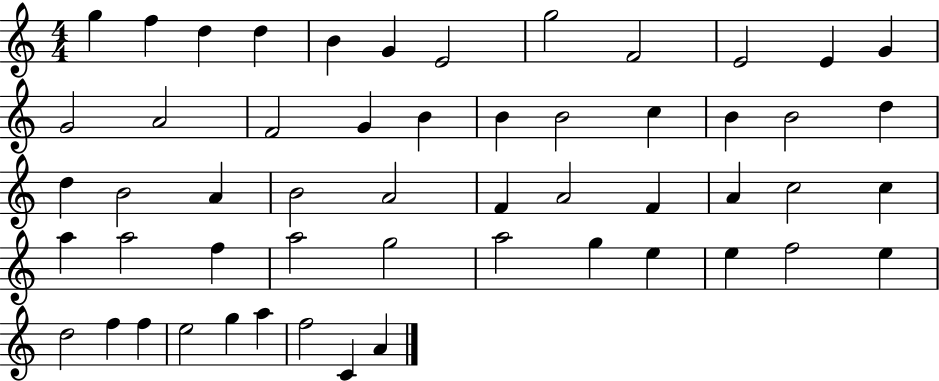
{
  \clef treble
  \numericTimeSignature
  \time 4/4
  \key c \major
  g''4 f''4 d''4 d''4 | b'4 g'4 e'2 | g''2 f'2 | e'2 e'4 g'4 | \break g'2 a'2 | f'2 g'4 b'4 | b'4 b'2 c''4 | b'4 b'2 d''4 | \break d''4 b'2 a'4 | b'2 a'2 | f'4 a'2 f'4 | a'4 c''2 c''4 | \break a''4 a''2 f''4 | a''2 g''2 | a''2 g''4 e''4 | e''4 f''2 e''4 | \break d''2 f''4 f''4 | e''2 g''4 a''4 | f''2 c'4 a'4 | \bar "|."
}